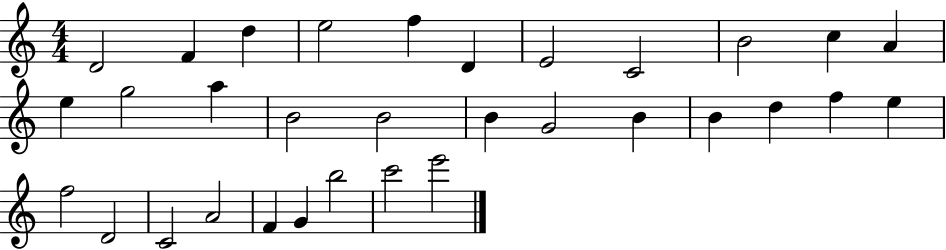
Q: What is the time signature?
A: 4/4